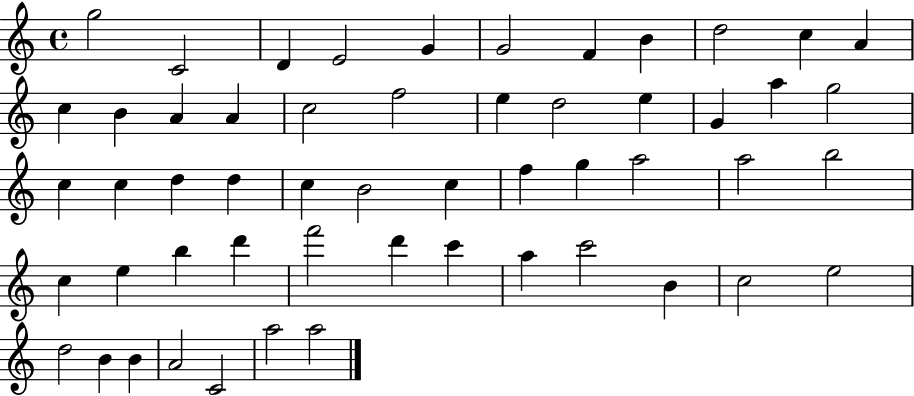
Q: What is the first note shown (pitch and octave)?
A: G5